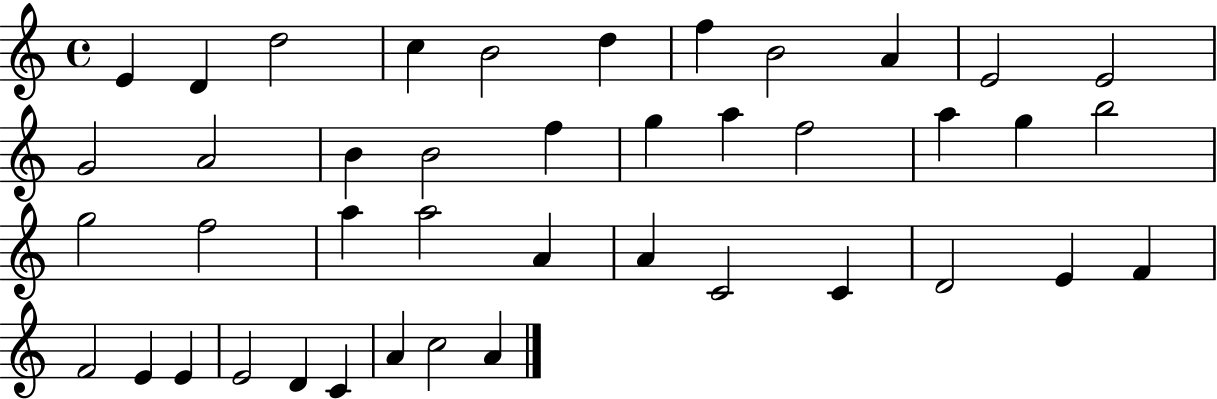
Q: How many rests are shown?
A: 0